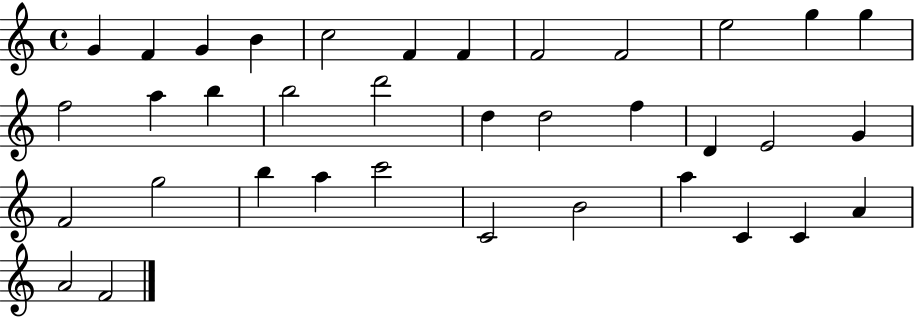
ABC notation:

X:1
T:
M:C
L:1/8
K:C
G2 F2 G2 B2 | c4 F2 F2 | F4 F4 | e4 g2 g2 |
f4 a2 b2 | b4 d'4 | d2 d4 f2 | D2 E4 G2 |
F4 g4 | b2 a2 c'4 | C4 B4 | a2 C2 C2 A2 |
A4 F4 |]